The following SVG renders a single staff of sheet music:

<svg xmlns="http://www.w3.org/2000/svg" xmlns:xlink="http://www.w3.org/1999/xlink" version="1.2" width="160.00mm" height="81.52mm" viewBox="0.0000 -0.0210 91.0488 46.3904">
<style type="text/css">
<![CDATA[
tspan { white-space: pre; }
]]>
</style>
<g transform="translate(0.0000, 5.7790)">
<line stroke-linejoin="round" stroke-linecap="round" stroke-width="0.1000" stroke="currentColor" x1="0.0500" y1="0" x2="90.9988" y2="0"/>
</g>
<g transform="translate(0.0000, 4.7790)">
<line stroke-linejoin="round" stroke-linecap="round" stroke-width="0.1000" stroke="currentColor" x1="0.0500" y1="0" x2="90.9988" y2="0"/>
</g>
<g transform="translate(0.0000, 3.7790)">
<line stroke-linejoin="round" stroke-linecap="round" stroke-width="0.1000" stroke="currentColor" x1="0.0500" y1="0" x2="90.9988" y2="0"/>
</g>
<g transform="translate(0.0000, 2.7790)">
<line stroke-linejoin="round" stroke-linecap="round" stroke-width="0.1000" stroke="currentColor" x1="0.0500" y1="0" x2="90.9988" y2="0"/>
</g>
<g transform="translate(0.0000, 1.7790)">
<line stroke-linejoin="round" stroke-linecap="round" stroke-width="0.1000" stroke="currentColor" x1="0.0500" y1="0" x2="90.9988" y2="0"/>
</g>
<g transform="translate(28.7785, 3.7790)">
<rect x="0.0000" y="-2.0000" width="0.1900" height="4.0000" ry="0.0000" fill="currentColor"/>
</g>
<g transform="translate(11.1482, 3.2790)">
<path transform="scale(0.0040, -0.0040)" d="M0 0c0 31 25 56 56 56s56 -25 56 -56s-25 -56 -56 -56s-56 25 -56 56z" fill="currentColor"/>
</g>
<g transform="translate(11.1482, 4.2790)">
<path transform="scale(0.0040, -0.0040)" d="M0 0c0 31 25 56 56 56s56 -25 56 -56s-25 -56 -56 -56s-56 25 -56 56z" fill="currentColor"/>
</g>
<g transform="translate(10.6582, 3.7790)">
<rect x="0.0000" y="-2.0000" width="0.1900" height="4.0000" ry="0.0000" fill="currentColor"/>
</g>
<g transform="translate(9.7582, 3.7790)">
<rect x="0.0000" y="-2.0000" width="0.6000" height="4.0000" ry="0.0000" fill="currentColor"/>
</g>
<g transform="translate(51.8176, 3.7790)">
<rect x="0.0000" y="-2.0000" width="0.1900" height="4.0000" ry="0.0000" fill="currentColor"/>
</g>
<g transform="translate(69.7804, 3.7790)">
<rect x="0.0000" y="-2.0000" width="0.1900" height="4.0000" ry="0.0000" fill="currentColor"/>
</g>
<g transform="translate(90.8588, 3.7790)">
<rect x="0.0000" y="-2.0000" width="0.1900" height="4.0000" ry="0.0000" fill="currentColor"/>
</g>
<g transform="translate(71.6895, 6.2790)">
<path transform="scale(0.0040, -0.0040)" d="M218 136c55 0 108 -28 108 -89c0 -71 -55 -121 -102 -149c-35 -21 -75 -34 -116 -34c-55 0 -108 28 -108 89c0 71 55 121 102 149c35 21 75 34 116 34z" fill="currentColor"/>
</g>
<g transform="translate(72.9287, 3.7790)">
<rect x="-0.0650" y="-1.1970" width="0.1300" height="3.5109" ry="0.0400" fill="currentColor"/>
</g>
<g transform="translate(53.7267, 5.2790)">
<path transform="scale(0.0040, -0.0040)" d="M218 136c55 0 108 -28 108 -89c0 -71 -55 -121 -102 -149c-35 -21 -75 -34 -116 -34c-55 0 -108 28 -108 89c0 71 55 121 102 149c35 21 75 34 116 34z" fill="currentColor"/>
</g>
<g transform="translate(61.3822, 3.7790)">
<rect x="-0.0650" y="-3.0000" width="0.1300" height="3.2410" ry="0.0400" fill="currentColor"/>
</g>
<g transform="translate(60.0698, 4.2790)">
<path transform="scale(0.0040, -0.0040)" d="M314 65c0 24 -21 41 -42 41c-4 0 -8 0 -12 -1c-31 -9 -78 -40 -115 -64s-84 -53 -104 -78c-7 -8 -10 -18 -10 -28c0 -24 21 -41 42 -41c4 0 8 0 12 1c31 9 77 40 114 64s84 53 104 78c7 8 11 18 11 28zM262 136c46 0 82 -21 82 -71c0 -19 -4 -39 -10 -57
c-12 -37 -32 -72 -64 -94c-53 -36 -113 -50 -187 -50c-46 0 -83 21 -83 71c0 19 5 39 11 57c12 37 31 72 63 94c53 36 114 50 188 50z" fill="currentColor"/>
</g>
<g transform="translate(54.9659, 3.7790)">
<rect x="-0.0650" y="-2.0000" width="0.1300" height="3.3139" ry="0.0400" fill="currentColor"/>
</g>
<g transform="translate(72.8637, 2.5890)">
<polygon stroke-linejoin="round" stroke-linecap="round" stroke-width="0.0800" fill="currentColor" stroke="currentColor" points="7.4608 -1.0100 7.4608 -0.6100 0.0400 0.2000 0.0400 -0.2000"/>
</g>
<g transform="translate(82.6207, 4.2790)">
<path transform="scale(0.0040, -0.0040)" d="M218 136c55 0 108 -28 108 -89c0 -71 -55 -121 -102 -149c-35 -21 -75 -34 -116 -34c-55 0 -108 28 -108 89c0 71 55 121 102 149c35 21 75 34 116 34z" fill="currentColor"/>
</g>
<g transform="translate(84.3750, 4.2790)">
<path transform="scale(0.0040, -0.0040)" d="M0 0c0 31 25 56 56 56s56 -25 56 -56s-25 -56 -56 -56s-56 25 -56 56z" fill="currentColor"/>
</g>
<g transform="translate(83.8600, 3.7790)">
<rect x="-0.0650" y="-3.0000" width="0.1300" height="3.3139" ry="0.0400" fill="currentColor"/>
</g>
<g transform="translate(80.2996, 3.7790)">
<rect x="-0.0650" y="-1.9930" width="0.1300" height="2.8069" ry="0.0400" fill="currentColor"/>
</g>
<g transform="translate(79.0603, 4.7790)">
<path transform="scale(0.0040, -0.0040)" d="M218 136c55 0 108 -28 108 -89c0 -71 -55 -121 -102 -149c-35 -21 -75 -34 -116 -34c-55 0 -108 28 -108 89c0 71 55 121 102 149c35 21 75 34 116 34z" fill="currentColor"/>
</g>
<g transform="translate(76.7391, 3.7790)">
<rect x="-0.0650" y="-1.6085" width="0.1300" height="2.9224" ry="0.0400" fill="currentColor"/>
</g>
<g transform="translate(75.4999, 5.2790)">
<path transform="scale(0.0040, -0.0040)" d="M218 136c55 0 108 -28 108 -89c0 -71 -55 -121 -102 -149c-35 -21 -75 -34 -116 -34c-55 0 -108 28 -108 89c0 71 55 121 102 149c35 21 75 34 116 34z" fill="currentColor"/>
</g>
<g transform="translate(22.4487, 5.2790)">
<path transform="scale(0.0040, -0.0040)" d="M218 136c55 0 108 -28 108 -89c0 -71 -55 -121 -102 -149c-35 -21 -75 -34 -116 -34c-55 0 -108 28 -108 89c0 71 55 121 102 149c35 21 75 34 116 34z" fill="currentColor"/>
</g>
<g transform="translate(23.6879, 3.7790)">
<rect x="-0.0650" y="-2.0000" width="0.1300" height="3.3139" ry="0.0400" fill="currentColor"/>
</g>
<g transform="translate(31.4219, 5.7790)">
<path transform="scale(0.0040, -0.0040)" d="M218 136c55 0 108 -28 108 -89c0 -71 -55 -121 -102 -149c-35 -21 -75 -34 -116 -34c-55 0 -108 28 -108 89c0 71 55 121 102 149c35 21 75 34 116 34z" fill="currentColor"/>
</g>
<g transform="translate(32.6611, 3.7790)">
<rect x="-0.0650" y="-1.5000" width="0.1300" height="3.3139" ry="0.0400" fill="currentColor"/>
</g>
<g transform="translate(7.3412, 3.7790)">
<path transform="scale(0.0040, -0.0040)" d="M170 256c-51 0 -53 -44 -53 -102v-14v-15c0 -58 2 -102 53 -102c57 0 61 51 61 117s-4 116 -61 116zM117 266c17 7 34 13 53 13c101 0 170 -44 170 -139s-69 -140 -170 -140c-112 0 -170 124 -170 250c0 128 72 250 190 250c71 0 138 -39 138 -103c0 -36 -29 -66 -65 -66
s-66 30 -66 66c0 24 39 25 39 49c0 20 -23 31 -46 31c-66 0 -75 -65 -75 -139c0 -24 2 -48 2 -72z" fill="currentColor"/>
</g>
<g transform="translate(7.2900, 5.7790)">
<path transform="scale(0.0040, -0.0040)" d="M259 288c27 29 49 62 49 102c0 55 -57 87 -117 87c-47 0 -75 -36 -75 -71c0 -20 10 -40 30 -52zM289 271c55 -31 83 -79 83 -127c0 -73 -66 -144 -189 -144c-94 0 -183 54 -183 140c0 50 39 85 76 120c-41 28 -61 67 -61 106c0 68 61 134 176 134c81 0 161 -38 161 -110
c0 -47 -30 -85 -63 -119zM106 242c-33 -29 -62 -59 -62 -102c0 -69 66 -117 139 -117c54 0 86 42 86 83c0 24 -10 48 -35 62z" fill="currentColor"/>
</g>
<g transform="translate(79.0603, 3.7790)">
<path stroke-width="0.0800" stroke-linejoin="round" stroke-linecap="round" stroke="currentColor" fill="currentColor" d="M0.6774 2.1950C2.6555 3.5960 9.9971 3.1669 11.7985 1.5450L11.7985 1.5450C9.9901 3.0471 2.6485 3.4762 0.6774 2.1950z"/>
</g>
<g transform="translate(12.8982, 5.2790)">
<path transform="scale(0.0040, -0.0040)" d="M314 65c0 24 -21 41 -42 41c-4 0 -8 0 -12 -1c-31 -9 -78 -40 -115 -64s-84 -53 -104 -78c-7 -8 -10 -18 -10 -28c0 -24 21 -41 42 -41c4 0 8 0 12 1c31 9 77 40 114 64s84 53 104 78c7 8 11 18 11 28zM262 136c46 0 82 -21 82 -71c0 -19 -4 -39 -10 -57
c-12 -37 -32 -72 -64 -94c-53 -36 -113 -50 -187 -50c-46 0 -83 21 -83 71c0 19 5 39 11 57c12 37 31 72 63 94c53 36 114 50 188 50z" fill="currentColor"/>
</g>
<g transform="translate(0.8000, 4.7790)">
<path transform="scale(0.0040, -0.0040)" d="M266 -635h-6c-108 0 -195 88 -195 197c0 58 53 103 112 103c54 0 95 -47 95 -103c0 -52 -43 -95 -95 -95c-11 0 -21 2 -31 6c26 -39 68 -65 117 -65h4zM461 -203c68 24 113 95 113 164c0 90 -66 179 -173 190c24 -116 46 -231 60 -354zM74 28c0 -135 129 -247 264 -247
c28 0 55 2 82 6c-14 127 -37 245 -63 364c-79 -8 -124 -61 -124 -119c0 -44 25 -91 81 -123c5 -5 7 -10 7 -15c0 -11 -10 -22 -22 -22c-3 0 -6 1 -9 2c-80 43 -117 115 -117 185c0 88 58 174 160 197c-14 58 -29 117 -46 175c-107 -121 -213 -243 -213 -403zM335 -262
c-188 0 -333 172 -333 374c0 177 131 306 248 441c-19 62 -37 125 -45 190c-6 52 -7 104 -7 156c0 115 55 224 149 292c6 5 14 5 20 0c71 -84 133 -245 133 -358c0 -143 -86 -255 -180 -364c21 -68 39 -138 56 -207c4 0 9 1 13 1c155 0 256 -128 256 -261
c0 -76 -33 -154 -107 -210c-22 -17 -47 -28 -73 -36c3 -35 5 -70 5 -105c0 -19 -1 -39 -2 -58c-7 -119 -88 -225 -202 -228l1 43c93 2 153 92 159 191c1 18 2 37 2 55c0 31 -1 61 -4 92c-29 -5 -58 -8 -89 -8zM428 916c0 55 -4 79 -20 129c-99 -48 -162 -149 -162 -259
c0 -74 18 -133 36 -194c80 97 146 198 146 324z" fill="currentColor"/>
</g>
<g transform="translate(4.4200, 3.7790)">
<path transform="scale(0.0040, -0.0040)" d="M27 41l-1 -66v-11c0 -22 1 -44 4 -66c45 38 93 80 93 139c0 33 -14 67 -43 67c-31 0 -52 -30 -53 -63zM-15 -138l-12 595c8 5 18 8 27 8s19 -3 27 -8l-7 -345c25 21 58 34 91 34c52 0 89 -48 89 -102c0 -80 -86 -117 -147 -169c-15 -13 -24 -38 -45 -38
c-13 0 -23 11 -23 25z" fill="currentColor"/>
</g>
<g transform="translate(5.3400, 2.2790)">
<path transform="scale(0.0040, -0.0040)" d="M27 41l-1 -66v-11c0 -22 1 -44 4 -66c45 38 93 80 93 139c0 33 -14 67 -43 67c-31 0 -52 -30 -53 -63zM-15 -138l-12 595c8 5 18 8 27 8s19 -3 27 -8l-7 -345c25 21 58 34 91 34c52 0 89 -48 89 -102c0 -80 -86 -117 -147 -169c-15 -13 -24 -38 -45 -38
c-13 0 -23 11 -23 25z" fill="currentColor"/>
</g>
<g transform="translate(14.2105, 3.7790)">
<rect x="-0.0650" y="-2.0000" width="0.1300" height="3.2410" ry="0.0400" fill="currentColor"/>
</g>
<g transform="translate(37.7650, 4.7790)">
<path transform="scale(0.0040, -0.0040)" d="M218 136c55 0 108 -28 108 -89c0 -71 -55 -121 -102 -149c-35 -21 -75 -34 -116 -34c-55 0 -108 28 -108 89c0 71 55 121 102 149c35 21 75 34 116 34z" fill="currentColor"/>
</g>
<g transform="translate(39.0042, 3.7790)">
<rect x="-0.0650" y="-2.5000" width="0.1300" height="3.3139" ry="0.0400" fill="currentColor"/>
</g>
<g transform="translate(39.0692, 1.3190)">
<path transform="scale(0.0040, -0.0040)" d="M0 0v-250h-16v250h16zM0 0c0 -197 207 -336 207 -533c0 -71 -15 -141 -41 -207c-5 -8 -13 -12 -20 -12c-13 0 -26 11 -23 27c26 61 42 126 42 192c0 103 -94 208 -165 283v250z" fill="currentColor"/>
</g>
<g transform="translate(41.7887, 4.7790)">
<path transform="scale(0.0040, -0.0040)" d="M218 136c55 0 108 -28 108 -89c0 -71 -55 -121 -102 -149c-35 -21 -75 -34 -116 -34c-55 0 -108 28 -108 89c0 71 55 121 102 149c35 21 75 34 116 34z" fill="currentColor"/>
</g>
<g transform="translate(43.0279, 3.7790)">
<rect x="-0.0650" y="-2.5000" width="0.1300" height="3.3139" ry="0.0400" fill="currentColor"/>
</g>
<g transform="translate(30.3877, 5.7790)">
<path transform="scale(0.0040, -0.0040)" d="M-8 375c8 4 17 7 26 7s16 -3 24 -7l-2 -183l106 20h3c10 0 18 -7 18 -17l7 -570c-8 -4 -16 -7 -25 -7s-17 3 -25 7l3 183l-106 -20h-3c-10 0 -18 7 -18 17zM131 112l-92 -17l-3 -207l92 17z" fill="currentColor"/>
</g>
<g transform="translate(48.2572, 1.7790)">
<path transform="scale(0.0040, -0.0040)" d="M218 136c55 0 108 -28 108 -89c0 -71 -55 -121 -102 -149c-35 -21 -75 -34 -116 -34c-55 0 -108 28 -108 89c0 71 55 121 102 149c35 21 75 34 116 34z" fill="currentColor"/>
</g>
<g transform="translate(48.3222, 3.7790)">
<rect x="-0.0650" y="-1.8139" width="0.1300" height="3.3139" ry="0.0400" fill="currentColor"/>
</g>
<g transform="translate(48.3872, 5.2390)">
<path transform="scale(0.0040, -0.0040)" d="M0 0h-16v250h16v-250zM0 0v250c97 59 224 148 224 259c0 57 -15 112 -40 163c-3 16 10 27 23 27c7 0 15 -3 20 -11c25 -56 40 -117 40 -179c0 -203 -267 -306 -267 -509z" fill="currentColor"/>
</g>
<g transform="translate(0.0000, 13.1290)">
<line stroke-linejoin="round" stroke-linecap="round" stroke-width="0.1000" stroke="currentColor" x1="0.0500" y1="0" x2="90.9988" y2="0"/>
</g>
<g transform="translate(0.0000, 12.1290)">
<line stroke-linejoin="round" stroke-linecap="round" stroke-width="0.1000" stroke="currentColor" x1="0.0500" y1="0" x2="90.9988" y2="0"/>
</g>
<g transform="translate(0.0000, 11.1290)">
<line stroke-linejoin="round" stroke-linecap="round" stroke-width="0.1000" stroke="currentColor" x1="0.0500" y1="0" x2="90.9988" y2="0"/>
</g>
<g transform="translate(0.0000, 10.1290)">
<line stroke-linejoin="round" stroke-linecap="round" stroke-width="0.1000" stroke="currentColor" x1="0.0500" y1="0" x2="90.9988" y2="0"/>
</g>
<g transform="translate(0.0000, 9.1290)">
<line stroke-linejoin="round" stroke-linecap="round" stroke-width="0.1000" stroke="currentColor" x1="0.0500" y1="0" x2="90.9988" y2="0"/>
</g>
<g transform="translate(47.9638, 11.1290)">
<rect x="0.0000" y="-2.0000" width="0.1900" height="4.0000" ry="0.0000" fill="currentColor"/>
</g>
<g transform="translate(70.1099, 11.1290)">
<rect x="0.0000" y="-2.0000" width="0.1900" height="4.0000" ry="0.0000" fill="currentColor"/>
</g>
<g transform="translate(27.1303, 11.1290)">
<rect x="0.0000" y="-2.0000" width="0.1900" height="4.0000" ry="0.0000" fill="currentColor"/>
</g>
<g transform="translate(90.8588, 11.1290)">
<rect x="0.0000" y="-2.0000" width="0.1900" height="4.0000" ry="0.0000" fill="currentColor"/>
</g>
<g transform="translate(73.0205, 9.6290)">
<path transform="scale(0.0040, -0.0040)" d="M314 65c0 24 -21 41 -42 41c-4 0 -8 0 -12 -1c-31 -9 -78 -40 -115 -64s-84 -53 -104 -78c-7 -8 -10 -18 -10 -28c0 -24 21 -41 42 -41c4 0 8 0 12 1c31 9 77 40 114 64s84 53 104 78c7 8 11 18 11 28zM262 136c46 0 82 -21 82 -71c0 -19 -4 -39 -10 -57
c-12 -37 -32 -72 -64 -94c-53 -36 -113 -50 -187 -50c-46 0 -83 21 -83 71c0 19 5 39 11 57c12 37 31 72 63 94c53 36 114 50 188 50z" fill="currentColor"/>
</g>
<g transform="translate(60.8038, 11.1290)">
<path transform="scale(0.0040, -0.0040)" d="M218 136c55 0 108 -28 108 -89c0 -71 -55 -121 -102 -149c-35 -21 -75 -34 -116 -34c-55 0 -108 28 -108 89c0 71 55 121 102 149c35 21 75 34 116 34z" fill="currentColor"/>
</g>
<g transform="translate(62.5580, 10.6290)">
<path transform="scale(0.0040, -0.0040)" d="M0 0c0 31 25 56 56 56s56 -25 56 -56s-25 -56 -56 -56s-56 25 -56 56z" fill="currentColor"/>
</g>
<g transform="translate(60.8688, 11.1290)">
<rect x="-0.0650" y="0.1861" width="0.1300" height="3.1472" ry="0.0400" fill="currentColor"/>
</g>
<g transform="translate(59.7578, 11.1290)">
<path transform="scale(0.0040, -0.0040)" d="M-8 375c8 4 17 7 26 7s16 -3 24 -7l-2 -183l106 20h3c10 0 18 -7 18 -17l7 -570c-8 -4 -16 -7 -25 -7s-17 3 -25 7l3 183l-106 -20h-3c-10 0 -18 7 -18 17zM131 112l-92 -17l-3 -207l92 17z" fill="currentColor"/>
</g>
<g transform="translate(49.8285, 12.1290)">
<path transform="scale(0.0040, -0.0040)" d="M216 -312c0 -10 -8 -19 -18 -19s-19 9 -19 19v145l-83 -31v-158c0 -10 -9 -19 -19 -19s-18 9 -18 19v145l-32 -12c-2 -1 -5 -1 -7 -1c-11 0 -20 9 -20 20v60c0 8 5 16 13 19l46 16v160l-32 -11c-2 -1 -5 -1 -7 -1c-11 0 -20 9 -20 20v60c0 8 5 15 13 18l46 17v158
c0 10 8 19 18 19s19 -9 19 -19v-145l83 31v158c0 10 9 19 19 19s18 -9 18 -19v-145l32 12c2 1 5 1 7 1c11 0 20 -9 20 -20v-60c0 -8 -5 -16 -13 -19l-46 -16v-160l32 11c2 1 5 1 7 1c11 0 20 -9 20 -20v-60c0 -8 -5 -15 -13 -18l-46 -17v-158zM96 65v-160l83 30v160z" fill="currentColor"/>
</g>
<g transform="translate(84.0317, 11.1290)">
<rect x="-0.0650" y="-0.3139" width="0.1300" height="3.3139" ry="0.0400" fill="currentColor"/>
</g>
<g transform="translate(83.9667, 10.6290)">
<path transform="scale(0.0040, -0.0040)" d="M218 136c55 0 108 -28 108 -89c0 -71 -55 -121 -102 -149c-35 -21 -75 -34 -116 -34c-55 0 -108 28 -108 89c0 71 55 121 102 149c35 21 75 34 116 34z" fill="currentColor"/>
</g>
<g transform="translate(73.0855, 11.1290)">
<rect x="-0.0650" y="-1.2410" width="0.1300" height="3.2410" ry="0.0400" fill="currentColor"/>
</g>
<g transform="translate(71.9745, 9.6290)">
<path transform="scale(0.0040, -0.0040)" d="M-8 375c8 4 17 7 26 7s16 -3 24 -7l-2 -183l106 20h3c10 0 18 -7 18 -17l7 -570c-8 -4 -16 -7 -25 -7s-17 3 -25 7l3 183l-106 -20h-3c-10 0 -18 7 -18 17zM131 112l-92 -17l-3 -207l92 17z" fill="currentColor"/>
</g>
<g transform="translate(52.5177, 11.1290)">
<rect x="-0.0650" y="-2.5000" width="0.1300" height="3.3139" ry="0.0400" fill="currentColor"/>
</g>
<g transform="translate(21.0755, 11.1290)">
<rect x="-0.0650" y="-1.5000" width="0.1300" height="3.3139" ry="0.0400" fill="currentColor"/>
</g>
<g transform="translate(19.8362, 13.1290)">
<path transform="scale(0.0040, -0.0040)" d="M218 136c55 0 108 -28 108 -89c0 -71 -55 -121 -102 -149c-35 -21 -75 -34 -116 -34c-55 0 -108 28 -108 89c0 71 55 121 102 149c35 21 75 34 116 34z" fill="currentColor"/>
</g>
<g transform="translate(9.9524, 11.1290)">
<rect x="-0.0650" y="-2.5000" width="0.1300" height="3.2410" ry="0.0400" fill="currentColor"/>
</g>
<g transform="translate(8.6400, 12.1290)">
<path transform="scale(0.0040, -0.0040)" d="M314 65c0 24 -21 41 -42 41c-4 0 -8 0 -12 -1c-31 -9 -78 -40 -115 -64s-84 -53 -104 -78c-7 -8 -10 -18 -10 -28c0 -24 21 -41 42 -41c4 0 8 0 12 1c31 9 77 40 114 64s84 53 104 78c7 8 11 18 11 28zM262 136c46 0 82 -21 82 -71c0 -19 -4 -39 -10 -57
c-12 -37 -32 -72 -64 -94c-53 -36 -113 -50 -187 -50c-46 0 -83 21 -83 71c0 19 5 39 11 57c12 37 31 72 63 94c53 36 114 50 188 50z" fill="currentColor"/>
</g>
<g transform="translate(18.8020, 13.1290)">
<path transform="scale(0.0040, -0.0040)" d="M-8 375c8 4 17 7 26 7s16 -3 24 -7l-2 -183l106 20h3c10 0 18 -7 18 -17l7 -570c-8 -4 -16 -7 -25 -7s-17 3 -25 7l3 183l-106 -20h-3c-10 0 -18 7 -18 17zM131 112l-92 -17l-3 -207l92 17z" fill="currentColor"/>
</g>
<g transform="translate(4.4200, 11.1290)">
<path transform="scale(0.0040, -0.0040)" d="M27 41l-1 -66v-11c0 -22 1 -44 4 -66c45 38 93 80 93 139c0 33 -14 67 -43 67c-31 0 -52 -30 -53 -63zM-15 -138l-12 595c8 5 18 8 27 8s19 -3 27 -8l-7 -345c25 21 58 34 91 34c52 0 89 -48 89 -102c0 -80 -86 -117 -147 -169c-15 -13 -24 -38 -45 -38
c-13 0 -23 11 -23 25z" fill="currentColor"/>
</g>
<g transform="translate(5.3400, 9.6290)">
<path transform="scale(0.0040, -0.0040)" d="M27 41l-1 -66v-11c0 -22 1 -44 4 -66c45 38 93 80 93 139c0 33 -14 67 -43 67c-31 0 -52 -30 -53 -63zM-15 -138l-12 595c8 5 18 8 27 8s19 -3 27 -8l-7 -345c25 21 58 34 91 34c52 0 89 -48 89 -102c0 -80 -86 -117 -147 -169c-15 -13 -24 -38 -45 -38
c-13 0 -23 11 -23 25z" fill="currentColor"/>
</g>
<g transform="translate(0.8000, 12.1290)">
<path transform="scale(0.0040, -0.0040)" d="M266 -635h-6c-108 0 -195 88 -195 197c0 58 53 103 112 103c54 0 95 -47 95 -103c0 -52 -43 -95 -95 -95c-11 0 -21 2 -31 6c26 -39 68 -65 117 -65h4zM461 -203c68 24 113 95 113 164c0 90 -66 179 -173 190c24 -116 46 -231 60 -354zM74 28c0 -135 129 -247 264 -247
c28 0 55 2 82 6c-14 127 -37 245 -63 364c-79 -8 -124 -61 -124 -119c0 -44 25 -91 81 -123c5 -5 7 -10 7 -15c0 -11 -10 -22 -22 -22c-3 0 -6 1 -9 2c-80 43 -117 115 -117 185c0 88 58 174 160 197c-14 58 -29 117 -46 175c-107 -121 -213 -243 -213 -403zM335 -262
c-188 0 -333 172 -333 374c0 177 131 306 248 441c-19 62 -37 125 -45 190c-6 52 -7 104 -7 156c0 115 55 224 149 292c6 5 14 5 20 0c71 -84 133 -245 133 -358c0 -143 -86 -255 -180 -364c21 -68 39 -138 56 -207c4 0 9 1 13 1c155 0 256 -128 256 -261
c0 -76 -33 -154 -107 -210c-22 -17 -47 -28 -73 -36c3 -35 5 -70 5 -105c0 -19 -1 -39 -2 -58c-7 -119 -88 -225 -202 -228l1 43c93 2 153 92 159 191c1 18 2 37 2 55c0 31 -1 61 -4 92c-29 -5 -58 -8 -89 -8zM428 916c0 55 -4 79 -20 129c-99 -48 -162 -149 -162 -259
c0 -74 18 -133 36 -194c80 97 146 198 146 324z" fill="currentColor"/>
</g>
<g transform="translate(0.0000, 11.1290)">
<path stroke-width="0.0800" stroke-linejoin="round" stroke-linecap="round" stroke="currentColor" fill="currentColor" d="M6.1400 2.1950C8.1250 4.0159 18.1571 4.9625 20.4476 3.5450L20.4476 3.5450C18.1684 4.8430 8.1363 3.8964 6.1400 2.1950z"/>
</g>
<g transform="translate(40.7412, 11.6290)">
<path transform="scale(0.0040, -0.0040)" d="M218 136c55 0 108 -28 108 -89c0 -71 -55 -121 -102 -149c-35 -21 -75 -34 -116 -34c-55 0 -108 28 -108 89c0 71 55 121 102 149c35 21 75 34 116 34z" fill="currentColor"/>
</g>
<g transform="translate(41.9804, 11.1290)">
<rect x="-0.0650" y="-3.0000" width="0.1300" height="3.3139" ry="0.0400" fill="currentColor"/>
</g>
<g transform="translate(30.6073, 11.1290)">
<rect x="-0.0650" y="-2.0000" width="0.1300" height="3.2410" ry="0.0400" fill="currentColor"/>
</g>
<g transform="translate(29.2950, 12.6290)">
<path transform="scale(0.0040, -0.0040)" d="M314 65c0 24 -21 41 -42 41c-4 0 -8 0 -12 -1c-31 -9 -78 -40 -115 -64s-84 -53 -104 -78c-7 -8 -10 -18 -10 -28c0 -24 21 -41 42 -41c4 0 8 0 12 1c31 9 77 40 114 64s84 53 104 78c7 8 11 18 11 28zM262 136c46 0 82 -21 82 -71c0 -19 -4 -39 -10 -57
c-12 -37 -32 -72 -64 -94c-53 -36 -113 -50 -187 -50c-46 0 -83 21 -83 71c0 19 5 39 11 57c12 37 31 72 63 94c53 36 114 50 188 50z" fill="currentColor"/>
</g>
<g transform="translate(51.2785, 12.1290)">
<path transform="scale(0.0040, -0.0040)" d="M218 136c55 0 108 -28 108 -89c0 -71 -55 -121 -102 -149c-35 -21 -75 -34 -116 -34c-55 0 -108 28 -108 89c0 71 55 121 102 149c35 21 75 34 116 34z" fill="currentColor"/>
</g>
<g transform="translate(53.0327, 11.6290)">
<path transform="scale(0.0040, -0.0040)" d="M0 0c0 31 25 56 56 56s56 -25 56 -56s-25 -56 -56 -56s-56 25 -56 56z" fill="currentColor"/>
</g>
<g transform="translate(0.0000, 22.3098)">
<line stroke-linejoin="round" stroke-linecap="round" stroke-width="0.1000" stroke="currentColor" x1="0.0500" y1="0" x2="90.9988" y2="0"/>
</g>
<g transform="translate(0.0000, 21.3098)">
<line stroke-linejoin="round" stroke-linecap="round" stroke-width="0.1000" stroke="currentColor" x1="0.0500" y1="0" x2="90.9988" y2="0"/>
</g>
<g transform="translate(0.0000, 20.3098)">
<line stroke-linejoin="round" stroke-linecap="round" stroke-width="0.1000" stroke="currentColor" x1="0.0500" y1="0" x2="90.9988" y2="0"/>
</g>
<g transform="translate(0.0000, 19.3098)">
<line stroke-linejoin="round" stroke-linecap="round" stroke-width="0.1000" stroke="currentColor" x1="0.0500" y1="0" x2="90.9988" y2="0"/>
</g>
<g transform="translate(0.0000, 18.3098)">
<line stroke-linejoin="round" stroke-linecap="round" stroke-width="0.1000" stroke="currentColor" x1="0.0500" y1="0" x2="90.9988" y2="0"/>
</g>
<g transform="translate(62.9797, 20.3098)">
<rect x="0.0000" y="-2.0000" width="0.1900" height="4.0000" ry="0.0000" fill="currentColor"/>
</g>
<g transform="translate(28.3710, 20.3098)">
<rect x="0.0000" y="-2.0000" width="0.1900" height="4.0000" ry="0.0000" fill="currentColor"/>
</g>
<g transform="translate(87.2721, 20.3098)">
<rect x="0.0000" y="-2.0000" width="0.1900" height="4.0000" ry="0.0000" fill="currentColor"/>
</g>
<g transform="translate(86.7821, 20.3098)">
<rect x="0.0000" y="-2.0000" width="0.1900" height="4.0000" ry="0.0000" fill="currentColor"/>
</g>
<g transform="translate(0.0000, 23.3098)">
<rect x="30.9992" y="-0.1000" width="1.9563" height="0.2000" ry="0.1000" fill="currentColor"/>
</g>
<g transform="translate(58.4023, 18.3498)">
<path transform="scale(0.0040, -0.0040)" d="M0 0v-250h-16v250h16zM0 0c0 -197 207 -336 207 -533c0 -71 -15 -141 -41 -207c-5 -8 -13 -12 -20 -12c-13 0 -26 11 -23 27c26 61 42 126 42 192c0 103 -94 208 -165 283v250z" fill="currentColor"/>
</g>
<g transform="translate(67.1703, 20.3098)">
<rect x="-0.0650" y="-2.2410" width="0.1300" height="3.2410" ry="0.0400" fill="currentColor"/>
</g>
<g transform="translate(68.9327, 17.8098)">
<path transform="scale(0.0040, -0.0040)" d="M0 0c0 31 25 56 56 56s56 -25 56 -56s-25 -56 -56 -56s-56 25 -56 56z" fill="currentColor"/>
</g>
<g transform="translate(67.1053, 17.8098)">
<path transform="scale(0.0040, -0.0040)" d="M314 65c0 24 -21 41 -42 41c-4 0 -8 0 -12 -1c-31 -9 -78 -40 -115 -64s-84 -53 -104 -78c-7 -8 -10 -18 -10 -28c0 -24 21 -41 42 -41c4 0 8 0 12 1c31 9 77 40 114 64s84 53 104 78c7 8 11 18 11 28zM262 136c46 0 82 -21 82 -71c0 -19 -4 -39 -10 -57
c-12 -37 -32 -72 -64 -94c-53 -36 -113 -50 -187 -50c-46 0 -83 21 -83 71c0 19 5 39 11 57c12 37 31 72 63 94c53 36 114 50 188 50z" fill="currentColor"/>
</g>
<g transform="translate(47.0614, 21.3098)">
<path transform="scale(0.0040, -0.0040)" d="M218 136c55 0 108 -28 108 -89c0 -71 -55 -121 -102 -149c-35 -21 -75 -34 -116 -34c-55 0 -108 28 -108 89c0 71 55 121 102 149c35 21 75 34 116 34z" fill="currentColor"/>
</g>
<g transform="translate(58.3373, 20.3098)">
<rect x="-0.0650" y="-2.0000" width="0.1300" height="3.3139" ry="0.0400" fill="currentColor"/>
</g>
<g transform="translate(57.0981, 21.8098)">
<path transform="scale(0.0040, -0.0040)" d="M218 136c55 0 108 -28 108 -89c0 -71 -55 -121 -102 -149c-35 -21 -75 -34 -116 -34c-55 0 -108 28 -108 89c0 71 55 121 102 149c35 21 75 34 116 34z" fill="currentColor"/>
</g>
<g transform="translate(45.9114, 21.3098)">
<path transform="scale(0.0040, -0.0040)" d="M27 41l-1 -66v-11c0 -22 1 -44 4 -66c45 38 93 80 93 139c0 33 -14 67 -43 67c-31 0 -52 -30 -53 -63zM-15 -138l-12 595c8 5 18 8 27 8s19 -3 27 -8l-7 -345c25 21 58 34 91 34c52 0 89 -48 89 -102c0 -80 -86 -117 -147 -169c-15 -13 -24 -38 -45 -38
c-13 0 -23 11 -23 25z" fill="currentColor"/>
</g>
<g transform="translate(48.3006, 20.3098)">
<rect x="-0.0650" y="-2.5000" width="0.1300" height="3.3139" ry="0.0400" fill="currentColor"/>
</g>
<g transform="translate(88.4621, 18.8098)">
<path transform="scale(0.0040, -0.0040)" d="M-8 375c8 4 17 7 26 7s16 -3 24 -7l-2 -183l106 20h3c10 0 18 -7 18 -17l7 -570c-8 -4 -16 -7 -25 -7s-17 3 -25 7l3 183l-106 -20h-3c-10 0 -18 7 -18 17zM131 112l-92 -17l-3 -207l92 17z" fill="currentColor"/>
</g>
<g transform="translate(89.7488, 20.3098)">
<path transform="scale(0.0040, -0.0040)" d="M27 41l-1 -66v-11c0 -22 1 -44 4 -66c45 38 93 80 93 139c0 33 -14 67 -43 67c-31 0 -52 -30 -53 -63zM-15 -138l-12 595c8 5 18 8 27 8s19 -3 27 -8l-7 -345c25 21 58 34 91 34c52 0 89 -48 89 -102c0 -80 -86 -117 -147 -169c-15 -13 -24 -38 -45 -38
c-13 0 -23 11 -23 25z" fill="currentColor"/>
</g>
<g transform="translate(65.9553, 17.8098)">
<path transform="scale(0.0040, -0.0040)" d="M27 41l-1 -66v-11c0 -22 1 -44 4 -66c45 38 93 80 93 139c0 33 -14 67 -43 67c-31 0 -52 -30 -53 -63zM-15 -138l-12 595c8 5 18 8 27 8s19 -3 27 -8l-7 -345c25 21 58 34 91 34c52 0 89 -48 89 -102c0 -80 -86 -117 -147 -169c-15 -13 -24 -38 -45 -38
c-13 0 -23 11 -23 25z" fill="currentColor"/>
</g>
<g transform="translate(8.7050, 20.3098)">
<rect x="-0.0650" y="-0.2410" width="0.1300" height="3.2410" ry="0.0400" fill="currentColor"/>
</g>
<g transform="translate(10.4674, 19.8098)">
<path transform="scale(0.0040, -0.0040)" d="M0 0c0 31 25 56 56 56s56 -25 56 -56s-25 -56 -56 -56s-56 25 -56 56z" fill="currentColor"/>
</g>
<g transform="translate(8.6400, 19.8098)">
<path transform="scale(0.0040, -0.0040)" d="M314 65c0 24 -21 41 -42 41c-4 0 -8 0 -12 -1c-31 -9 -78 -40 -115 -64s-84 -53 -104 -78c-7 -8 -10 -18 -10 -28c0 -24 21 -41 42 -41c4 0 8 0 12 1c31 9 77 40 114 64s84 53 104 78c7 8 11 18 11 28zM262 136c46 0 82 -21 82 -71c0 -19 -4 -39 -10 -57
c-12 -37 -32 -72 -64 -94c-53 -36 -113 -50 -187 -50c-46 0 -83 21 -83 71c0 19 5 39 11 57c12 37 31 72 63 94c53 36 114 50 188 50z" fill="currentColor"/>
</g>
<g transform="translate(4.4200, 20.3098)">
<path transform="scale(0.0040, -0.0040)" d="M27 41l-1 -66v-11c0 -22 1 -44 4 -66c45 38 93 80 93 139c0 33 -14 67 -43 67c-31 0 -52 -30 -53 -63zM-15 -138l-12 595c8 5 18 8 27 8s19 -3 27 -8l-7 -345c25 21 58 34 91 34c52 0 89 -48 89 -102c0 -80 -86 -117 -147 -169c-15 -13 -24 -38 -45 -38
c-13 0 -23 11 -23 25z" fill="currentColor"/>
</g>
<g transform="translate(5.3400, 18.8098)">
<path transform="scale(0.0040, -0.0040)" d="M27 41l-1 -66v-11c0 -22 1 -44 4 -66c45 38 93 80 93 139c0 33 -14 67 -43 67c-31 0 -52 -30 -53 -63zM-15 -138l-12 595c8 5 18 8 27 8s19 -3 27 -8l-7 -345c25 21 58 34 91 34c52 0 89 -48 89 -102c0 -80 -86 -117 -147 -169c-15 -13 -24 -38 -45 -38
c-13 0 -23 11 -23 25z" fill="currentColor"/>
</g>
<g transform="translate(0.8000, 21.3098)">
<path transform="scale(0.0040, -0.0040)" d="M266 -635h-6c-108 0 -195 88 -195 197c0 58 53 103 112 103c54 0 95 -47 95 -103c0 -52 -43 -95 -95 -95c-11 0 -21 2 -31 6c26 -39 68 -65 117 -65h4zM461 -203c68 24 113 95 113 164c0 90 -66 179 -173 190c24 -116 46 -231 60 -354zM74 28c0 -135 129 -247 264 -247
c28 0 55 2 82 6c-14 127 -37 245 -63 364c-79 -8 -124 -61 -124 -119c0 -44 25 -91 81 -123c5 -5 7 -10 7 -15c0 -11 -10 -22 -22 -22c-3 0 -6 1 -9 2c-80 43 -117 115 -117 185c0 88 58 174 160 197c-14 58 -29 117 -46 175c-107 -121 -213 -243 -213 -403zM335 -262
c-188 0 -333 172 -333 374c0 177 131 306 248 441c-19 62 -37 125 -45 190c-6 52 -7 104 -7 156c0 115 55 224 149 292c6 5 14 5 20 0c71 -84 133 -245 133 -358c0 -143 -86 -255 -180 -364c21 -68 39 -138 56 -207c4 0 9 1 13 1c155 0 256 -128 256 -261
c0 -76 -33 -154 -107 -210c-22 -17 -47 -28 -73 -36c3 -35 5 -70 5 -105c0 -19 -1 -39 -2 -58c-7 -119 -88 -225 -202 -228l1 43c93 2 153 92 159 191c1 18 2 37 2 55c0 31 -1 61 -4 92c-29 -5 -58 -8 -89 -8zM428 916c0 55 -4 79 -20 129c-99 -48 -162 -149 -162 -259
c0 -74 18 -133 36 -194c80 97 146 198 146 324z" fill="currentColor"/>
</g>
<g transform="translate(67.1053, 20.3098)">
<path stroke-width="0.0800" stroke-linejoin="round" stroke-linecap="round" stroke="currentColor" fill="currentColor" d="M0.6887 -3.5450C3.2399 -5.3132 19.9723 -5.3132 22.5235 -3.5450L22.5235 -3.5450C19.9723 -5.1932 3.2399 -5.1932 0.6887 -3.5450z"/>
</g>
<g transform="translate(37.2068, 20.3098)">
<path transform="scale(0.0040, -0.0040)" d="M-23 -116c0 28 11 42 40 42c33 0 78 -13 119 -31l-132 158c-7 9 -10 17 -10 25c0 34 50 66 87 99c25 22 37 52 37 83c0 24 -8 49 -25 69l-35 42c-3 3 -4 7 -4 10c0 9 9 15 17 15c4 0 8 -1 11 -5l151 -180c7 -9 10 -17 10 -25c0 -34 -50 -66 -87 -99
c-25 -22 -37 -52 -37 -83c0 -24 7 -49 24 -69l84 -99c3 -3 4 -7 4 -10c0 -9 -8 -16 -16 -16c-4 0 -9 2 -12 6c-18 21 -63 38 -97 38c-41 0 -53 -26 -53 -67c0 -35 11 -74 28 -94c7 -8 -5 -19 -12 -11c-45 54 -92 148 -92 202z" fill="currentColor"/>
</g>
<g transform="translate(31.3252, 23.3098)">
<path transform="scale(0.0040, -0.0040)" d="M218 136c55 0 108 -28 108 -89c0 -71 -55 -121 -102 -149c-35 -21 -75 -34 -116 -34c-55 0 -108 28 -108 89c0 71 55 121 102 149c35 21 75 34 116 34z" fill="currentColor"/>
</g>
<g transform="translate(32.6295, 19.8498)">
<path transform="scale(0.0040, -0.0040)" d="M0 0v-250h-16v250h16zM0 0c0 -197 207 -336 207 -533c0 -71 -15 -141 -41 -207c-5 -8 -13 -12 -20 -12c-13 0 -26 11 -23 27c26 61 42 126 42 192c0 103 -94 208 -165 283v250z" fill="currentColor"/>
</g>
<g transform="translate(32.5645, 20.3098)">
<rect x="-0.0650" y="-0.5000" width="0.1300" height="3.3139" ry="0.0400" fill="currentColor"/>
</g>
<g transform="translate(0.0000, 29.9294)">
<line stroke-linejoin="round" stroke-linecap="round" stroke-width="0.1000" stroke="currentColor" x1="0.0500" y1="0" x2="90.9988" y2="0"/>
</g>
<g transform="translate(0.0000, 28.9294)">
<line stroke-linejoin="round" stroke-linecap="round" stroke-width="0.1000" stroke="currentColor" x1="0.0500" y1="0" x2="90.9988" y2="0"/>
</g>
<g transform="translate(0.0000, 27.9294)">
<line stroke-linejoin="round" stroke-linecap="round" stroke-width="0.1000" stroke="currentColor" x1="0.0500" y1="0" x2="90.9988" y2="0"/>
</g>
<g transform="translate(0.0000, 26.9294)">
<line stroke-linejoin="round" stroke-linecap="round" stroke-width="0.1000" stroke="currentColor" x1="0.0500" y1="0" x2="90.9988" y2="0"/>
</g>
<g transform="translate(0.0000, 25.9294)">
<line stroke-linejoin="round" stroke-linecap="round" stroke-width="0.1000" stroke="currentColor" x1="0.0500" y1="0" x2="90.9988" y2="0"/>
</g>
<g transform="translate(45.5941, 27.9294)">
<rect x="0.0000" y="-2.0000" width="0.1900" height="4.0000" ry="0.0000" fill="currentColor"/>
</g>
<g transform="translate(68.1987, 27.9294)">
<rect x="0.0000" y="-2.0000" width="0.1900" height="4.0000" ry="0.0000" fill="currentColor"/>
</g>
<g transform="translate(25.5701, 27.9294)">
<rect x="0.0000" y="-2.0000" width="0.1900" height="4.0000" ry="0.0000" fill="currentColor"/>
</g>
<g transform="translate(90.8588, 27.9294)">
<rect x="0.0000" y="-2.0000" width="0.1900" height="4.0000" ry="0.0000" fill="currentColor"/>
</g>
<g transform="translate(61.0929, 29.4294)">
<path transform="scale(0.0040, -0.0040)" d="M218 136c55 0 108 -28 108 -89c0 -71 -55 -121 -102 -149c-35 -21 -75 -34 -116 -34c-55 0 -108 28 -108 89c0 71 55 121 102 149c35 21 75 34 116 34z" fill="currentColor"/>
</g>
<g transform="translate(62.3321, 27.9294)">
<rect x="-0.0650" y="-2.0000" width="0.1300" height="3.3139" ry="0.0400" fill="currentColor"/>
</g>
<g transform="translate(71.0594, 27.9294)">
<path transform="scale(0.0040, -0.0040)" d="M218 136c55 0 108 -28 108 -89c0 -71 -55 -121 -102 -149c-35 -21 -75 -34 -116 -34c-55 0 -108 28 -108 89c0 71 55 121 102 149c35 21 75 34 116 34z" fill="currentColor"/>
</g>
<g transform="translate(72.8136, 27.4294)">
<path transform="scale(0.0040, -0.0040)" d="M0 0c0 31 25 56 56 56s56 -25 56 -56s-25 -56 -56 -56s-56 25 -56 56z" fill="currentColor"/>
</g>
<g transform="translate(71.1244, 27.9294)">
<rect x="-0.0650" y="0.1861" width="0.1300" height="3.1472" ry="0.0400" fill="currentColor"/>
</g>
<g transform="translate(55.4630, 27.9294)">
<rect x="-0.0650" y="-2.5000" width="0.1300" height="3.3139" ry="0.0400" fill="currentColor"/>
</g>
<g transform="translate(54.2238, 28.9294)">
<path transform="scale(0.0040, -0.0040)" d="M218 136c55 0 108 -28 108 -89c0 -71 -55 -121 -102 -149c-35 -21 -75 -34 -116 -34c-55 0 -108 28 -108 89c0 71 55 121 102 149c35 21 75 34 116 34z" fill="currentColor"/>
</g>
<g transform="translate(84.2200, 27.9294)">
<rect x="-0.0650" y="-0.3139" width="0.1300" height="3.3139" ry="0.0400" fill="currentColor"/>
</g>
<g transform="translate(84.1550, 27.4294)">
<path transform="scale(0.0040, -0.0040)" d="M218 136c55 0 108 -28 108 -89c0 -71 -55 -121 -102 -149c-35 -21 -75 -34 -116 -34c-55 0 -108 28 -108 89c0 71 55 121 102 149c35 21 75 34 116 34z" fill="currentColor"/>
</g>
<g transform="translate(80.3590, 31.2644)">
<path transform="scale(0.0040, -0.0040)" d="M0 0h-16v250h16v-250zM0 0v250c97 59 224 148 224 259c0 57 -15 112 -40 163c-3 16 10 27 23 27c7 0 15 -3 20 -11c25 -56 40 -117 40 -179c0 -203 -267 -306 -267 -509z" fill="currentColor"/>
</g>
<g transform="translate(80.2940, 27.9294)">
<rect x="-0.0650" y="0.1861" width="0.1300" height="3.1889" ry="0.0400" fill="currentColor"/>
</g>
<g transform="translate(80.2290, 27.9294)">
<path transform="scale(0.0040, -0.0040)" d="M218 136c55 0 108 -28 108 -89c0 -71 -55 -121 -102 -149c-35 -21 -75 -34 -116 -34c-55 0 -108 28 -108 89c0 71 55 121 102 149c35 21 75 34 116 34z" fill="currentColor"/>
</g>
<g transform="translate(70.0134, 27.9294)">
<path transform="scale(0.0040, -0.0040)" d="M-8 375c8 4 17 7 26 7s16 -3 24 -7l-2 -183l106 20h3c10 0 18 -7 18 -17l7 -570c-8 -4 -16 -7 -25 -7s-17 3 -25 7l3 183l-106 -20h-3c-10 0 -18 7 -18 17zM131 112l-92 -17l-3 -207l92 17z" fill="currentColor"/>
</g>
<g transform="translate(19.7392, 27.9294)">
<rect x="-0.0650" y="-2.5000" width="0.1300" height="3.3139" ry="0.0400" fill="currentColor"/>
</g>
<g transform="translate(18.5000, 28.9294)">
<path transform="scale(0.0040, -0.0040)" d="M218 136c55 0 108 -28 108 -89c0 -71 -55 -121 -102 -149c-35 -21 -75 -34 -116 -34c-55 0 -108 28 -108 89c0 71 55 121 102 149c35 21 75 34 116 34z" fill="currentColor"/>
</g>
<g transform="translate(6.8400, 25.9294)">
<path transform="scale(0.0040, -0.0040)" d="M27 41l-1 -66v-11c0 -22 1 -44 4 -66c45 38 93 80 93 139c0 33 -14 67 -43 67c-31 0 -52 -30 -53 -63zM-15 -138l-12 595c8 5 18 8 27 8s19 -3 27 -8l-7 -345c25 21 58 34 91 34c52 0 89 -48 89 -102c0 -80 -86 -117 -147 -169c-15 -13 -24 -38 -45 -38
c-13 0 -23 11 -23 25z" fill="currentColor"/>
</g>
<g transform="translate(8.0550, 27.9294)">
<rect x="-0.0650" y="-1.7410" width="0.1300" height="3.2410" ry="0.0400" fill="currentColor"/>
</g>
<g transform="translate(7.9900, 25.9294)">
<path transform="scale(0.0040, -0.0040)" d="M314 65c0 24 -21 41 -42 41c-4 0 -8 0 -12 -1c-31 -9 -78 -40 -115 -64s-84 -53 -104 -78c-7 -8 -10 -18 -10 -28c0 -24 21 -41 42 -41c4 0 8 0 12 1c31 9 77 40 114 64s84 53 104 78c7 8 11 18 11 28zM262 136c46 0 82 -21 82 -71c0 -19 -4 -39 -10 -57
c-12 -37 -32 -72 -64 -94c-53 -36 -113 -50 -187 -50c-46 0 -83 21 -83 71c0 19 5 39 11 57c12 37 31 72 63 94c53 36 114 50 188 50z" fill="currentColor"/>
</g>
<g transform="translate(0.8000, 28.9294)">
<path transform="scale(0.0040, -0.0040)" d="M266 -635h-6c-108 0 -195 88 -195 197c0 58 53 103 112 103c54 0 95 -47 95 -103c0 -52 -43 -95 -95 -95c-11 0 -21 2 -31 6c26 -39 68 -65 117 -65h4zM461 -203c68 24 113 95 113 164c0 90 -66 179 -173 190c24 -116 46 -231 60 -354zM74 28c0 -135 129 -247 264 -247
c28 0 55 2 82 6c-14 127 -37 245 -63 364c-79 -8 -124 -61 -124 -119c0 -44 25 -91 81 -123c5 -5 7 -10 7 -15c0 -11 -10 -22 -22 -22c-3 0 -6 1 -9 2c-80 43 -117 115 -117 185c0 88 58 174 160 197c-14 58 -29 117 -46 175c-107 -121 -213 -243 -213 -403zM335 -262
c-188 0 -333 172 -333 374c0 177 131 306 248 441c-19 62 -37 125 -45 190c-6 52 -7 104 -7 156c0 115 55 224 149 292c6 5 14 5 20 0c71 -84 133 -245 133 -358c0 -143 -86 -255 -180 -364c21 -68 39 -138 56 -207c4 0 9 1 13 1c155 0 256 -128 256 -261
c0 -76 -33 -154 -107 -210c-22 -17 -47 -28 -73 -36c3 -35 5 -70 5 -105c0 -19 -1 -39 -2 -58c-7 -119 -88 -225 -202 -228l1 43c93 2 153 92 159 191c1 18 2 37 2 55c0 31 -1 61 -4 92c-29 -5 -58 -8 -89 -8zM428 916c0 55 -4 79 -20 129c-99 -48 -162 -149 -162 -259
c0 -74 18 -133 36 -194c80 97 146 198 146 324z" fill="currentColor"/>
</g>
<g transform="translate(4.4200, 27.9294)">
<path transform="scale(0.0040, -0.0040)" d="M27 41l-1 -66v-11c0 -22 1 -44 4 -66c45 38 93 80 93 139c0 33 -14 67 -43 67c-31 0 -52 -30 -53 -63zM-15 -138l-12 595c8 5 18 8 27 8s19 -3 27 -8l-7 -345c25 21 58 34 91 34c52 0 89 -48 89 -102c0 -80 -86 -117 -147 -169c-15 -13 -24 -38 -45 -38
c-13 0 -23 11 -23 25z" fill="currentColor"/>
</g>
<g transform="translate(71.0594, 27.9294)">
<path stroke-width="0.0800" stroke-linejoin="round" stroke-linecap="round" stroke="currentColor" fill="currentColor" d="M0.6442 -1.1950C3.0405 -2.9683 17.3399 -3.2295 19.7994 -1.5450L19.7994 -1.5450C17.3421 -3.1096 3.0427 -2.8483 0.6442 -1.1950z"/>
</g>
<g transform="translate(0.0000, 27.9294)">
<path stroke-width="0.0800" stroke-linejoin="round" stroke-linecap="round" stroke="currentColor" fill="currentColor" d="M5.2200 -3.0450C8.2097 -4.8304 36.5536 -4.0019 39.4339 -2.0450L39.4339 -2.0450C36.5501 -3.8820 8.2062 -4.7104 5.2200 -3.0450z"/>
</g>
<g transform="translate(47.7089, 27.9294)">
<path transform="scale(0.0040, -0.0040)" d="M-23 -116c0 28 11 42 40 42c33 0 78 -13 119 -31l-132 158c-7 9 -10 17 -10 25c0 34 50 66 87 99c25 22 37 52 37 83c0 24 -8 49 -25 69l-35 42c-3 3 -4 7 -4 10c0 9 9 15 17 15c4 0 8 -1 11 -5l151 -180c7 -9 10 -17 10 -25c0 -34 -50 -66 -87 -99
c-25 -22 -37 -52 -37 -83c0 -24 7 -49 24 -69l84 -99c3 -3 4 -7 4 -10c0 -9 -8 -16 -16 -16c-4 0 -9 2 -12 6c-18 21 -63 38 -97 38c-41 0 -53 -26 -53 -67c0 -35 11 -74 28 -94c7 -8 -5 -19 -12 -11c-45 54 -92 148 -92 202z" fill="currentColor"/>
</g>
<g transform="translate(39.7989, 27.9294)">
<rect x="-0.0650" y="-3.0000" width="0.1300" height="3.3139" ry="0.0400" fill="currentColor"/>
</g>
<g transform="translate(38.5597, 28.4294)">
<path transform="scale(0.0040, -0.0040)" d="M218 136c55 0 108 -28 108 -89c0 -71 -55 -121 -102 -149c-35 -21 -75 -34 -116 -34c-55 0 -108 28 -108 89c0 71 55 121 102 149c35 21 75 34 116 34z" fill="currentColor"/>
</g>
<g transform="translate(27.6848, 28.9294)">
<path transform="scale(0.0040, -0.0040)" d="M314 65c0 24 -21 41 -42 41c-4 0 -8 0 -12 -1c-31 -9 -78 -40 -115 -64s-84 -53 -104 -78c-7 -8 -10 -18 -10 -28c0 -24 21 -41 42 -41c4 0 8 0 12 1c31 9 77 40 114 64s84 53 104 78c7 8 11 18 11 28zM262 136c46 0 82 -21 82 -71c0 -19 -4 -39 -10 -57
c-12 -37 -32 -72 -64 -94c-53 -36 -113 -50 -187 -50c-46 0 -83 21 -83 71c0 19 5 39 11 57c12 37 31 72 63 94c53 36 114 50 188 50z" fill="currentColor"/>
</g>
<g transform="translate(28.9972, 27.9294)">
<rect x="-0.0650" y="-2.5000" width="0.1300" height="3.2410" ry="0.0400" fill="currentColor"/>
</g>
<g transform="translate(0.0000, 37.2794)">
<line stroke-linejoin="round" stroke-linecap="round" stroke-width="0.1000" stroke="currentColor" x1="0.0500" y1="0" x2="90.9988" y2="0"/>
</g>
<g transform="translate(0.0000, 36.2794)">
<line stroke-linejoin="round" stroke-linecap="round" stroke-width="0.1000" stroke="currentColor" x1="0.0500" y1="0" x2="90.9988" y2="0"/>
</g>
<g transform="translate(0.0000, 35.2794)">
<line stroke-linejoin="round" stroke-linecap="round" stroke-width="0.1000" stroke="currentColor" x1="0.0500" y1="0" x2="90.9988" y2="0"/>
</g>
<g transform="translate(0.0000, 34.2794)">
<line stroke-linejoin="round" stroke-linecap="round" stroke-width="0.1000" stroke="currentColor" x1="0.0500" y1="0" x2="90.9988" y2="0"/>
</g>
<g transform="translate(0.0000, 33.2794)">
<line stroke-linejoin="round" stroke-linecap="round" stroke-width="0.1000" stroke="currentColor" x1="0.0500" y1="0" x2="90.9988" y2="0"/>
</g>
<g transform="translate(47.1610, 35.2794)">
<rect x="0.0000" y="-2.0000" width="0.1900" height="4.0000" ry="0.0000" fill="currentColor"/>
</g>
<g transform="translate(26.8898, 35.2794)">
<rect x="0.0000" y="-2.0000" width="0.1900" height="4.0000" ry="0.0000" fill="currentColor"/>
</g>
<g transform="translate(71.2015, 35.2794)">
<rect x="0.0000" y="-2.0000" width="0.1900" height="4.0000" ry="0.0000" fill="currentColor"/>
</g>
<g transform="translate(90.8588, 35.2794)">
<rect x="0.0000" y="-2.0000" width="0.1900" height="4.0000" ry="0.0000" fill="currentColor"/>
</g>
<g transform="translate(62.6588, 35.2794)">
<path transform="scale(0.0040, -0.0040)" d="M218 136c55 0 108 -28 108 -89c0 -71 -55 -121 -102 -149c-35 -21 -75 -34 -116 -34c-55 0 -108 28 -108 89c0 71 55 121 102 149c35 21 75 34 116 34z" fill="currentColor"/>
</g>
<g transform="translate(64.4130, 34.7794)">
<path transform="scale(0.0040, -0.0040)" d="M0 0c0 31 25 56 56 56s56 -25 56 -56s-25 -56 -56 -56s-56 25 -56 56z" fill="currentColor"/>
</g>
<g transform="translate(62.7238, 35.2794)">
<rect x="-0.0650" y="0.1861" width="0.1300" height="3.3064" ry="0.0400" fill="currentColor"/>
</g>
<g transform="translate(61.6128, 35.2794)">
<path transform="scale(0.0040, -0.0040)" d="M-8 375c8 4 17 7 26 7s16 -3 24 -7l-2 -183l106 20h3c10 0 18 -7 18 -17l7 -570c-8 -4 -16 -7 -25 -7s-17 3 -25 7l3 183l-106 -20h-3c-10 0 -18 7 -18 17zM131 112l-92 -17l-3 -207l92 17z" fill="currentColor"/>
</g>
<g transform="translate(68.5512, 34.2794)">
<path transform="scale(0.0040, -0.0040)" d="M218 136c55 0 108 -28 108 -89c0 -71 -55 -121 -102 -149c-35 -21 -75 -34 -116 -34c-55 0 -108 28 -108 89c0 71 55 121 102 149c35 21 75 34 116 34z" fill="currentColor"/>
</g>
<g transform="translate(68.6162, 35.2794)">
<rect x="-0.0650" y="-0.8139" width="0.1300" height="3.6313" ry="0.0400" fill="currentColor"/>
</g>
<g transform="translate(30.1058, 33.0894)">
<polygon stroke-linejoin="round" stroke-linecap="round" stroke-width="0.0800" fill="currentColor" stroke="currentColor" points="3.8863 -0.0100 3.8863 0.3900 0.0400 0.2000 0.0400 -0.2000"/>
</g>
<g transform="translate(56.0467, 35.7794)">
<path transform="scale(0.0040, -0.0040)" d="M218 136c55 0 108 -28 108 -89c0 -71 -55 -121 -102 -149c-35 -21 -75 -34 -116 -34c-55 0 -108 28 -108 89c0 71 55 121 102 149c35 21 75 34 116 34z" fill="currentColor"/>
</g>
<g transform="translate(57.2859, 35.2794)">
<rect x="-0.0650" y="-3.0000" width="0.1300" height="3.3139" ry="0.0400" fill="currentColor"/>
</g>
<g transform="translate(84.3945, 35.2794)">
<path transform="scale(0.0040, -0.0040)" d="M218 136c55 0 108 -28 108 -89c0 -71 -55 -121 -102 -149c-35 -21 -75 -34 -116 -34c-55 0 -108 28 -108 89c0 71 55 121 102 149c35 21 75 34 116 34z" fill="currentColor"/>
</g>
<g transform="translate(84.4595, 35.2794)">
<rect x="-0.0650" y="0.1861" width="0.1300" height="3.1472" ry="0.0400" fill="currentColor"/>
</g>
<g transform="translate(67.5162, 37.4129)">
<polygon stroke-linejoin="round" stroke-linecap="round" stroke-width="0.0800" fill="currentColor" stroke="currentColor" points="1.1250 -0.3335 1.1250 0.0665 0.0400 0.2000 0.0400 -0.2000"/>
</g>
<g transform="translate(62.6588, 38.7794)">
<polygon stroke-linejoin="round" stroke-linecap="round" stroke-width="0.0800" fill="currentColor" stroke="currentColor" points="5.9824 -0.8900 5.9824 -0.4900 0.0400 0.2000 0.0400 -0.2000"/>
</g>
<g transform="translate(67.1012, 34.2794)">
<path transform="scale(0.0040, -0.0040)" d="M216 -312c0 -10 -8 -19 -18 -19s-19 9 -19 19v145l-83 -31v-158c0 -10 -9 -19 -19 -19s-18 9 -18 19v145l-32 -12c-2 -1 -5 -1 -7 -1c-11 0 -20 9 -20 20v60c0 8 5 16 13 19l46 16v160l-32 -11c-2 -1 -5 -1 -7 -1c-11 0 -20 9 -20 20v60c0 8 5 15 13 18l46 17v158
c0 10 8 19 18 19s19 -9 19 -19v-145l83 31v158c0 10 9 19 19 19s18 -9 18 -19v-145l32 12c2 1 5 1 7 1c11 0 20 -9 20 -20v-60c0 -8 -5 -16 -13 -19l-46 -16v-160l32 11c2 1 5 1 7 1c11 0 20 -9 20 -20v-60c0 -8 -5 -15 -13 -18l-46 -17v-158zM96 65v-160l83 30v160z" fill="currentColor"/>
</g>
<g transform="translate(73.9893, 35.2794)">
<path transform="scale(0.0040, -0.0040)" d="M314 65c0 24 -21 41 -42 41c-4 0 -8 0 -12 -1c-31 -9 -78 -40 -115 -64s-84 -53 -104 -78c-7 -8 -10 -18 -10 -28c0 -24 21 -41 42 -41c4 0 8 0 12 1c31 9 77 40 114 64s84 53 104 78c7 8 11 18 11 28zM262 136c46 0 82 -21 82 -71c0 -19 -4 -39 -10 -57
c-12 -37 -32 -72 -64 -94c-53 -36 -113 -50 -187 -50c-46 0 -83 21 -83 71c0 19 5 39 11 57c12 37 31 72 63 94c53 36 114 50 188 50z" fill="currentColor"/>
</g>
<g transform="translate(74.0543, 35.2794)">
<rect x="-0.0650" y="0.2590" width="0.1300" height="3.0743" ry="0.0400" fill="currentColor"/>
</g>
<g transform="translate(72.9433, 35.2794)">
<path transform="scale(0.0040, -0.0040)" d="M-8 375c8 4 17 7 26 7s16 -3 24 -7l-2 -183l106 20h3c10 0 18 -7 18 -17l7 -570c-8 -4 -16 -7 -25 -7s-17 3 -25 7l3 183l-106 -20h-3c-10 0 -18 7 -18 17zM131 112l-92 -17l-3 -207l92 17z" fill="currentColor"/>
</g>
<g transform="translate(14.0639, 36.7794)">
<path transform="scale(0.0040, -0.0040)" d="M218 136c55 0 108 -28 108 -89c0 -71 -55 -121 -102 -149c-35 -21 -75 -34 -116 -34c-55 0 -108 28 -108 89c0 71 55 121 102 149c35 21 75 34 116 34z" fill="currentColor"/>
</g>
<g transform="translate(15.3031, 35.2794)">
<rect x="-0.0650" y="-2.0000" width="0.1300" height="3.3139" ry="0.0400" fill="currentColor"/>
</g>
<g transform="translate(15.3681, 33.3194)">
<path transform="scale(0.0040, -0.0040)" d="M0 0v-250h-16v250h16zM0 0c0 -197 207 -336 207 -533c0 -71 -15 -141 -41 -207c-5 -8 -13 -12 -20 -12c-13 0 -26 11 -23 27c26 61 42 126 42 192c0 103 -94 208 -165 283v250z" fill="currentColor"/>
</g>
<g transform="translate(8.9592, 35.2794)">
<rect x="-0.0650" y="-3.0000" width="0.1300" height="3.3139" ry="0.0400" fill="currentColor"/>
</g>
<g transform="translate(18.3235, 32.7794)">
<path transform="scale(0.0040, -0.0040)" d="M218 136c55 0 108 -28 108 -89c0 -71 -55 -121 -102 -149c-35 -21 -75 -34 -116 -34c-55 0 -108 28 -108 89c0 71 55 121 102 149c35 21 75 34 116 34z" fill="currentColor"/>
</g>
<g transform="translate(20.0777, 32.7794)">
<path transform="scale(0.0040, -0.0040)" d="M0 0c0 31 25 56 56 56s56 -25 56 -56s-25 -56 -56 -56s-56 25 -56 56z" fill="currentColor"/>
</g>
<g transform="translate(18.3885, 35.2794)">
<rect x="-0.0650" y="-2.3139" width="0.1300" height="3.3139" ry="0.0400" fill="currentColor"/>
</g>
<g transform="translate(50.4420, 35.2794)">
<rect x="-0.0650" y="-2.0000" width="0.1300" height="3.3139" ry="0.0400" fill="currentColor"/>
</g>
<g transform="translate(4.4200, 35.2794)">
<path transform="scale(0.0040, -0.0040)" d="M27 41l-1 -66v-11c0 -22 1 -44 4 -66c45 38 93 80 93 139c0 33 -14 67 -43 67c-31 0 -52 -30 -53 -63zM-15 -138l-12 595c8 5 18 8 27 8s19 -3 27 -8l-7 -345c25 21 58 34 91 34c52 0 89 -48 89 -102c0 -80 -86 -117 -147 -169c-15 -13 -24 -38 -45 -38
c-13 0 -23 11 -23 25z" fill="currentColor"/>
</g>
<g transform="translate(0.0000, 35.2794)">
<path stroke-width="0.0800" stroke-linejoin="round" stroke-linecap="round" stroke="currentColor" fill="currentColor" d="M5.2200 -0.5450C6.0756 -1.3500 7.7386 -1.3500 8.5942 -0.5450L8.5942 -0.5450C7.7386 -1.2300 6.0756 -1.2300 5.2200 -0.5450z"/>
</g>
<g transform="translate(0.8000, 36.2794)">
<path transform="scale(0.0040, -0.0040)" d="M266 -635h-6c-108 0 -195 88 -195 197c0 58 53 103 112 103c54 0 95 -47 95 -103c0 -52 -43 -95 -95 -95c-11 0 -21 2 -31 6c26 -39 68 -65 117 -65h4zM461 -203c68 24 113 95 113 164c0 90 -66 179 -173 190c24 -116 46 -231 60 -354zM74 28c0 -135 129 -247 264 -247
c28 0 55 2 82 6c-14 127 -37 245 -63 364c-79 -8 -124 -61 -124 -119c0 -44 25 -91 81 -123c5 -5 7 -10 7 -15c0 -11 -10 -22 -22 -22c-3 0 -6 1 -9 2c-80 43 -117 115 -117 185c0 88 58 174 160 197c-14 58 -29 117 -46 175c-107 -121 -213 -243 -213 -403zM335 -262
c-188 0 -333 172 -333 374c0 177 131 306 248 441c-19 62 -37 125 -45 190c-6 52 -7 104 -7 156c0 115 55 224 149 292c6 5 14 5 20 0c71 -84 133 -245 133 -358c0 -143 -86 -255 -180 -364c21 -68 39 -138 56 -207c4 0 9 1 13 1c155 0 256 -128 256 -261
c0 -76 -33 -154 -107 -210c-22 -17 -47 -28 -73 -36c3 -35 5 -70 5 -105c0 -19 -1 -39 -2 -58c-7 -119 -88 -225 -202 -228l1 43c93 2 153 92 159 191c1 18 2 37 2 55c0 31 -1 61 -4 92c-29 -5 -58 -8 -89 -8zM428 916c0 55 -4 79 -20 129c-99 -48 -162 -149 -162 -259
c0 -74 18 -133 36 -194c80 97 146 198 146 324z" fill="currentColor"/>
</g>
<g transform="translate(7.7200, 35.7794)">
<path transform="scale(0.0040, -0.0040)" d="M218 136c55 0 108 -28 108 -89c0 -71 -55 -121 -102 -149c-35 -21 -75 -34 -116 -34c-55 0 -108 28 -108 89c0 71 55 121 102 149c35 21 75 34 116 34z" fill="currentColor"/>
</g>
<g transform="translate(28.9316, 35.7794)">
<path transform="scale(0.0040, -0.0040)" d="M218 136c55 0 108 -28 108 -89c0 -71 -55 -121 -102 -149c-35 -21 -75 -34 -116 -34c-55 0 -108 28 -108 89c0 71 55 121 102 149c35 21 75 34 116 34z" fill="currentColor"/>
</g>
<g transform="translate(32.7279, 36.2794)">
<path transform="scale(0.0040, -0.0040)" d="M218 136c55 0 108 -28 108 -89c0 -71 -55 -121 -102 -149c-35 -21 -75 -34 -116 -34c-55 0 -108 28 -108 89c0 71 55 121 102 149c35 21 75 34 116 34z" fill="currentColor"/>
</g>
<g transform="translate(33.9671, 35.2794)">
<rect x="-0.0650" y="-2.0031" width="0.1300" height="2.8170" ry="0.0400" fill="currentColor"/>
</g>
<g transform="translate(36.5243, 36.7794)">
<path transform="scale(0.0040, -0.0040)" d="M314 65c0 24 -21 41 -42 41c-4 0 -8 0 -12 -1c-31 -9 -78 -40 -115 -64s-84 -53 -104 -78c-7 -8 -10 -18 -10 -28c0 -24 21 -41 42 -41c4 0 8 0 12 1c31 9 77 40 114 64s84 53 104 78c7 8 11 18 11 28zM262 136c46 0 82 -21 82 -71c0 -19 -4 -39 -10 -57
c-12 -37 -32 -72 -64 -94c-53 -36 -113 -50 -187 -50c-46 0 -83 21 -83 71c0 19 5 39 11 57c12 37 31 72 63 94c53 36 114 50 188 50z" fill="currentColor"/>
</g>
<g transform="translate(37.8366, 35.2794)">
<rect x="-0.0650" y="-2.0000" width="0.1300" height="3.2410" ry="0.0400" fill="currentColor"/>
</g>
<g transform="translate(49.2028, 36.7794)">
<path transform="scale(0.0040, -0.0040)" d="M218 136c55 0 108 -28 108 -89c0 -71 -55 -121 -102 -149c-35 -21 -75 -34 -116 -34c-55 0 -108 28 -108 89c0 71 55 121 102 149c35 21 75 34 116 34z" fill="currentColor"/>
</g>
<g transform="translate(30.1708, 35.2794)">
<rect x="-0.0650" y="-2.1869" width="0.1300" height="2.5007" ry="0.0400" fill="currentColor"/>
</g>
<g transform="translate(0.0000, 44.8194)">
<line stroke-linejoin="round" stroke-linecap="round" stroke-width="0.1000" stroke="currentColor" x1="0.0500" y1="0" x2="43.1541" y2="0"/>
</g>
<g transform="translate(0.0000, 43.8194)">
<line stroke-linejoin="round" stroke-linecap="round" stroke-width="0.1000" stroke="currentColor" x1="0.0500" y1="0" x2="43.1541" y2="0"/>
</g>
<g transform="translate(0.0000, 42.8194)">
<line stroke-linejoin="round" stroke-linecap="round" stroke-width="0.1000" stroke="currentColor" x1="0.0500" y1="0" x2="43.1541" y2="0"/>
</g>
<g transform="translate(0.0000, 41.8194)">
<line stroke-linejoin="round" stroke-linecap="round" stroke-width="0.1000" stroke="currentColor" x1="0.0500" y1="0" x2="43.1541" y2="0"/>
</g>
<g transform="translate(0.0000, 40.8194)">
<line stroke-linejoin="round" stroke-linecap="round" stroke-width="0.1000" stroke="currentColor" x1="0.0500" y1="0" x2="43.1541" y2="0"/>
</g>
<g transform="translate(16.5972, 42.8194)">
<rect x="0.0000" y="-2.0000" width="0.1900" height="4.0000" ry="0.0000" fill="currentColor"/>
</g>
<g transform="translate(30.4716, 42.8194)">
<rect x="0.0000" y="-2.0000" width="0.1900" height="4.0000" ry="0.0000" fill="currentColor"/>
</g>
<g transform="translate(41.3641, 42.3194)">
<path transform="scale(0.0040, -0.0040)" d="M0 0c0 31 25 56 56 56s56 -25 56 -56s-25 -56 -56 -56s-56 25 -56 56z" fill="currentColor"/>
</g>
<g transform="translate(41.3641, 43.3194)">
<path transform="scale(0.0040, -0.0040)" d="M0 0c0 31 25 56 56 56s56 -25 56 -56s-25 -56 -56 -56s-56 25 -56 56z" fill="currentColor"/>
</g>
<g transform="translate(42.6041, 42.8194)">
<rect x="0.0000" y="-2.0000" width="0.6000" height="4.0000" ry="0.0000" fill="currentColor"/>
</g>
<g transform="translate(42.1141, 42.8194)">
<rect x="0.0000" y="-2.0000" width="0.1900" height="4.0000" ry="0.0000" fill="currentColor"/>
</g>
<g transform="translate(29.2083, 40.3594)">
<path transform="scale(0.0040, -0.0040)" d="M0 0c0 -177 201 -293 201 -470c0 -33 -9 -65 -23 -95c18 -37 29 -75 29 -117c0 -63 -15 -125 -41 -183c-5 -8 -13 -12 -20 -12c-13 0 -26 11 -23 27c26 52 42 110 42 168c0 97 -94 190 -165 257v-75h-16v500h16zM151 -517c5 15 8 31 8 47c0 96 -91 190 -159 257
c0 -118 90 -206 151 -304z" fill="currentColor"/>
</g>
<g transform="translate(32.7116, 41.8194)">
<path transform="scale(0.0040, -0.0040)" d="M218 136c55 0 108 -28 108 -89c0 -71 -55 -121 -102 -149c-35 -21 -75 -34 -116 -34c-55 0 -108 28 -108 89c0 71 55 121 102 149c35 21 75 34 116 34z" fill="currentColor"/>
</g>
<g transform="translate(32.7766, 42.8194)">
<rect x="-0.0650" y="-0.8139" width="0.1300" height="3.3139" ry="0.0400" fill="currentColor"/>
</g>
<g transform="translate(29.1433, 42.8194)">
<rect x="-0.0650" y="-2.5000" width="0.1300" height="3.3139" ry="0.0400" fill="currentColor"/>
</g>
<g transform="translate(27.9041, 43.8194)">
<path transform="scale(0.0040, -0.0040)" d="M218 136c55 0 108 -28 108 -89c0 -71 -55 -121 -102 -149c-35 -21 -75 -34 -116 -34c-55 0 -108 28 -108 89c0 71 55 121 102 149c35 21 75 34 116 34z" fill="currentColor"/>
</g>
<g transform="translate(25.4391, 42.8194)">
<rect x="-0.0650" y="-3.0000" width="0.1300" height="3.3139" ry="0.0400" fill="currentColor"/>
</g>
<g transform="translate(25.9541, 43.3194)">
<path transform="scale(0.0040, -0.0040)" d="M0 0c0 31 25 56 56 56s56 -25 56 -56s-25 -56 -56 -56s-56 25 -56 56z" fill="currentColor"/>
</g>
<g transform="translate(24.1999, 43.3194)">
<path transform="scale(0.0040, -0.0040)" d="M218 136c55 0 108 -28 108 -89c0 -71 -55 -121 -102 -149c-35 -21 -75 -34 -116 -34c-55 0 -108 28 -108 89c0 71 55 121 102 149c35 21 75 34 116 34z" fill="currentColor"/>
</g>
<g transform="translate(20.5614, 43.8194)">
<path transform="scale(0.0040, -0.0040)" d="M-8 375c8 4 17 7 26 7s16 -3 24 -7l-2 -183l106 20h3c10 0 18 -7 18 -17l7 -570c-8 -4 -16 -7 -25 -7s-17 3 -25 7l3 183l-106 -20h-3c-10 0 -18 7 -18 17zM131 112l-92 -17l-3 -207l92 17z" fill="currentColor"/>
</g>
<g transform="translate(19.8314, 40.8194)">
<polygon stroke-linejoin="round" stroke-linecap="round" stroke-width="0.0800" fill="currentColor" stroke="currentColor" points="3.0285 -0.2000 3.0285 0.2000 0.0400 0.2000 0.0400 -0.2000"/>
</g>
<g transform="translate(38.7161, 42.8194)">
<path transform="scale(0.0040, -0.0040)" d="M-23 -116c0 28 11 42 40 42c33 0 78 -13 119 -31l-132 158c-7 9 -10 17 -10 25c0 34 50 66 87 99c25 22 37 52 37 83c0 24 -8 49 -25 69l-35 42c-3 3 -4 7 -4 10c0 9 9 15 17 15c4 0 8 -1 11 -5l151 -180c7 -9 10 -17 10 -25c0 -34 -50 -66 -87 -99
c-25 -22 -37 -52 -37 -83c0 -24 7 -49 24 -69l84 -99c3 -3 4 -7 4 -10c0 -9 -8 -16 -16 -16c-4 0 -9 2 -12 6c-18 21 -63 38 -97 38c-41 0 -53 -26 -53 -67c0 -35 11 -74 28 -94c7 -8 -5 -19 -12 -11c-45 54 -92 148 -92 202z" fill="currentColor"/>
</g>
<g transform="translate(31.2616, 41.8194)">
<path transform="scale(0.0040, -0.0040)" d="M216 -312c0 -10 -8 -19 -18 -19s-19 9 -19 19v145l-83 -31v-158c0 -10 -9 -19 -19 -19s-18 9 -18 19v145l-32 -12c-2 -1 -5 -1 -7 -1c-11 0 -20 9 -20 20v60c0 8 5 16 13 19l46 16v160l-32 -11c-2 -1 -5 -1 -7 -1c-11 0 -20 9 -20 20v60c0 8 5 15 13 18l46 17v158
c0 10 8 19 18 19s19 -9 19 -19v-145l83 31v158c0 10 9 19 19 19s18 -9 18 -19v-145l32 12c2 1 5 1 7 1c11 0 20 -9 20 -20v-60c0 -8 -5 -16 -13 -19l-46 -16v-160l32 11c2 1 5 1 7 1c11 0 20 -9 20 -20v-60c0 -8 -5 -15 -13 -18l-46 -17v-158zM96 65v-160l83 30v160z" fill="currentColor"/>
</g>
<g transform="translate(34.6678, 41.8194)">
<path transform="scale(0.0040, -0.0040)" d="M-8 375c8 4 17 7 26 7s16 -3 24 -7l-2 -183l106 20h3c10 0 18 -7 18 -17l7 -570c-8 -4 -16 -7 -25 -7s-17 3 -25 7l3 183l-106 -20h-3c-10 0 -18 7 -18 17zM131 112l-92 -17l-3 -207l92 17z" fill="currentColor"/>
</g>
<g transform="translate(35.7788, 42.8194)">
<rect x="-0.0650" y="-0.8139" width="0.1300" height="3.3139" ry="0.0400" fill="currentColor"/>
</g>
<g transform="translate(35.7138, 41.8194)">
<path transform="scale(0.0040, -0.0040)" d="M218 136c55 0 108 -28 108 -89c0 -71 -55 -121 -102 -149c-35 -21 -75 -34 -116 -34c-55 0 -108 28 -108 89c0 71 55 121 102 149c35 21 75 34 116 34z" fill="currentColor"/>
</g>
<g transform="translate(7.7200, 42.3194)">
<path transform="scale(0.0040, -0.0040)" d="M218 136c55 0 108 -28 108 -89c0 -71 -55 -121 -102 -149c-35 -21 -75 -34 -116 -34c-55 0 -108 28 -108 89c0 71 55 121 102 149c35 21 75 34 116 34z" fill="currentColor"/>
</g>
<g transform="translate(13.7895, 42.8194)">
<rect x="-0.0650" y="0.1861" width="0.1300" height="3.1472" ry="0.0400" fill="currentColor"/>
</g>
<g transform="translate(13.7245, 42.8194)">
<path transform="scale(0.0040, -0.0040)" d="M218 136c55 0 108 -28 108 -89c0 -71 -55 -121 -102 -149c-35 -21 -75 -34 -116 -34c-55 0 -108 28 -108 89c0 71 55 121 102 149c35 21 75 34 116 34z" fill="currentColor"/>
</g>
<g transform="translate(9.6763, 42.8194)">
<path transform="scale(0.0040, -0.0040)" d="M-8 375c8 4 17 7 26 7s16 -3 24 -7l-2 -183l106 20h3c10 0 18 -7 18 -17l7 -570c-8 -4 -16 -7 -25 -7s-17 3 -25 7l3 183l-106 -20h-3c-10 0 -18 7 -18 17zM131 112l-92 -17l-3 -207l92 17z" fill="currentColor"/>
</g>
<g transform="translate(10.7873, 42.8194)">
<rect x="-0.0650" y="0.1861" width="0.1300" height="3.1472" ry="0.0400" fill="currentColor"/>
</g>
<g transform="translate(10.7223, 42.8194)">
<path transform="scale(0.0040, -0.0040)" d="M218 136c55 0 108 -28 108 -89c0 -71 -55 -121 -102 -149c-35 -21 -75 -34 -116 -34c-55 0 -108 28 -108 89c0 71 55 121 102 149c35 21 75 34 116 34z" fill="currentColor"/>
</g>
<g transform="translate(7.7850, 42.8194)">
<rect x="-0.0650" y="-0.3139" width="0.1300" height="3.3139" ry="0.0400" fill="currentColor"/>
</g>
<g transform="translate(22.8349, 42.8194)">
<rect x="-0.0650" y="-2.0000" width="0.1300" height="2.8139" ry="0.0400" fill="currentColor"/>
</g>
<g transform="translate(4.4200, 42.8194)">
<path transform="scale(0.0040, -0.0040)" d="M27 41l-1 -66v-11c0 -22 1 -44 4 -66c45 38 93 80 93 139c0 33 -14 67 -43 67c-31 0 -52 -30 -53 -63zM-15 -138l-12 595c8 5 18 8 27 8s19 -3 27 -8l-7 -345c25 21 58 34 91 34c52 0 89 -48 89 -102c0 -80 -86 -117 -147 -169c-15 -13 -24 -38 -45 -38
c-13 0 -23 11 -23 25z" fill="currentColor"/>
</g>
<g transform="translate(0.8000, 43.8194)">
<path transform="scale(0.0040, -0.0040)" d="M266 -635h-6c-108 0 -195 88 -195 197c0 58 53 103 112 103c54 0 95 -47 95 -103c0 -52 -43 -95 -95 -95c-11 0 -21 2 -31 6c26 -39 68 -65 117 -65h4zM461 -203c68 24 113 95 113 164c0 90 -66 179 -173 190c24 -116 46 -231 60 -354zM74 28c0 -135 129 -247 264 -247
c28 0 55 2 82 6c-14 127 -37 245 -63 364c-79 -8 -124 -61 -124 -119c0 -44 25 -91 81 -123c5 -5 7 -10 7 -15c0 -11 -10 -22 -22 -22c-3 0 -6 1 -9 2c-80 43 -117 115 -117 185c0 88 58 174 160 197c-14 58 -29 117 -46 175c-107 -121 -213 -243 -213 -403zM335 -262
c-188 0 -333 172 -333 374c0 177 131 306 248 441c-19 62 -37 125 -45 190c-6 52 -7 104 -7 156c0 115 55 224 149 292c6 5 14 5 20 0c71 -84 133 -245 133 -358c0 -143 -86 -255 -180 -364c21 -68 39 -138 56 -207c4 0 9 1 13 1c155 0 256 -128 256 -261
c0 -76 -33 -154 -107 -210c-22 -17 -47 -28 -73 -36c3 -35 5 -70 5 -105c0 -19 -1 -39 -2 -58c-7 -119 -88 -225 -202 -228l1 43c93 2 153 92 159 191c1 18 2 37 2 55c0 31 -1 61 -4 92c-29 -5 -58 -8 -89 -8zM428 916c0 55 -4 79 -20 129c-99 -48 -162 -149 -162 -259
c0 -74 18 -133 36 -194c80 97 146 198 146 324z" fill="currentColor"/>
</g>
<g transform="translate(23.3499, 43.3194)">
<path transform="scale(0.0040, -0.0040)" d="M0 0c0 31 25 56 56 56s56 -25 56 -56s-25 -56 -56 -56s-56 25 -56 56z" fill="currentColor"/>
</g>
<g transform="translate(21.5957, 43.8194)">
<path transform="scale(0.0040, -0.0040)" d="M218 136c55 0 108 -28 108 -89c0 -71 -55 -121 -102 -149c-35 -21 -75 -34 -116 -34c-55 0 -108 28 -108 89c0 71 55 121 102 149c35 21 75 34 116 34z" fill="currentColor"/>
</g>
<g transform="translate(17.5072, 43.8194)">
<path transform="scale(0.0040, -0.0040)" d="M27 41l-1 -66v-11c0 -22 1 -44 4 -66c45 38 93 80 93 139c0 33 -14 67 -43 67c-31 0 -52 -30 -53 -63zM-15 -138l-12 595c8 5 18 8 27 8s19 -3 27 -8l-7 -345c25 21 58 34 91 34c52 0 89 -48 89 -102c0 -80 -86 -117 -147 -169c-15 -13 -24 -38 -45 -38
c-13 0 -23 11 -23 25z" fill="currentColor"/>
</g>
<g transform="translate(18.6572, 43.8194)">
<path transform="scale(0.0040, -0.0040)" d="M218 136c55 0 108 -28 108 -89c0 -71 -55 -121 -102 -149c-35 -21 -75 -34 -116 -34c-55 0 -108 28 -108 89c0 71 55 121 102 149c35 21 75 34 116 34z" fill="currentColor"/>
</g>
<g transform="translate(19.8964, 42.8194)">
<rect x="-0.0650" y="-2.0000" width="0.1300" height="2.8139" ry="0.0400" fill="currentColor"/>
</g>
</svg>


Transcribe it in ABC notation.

X:1
T:
M:6/8
L:1/8
K:Bb
|: F4 F2 | =E2 G G2 f | F2 A4 | D F (G A3 |
G4 =E2) | F4 A2 | ^G3 =B3 | =e4 c2 |
c6 | C z2 _G2 F | (_g6 ||
K:F
_f4 G2 | G4 A2) | z2 G2 F2 | (=B3 =B c2 |
A2) F g3 | A G F4 | F2 A2 =B3/2 ^d/2 | =B4 =B2 |
c2 =B2 =B2 | _G =G3/2 A3 =G/2 | ^d2 =d2 z2 :|